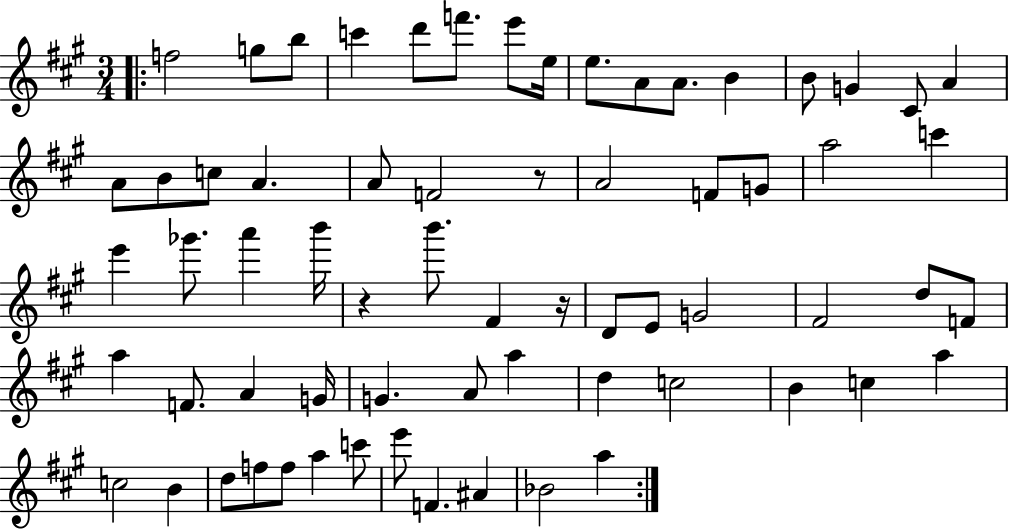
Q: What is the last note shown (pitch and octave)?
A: A5